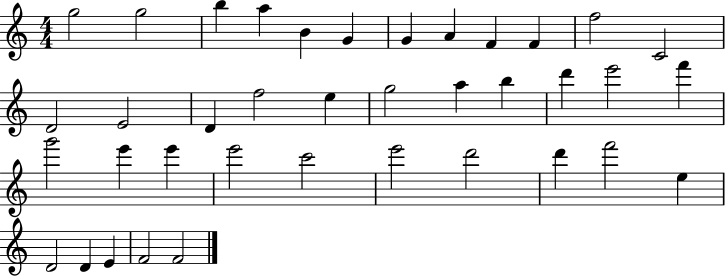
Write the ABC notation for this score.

X:1
T:
M:4/4
L:1/8
K:C
g4 g4 | b2 a2 B2 G2 | G2 A2 F2 F2 | f4 C4 |
D4 E4 | D2 f4 e2 | g4 a2 b2 | d'2 e'4 f'2 |
g'4 e'2 e'2 | e'4 c'4 | e'4 d'4 | d'2 f'4 e2 |
D4 D2 E2 | F4 F4 |]